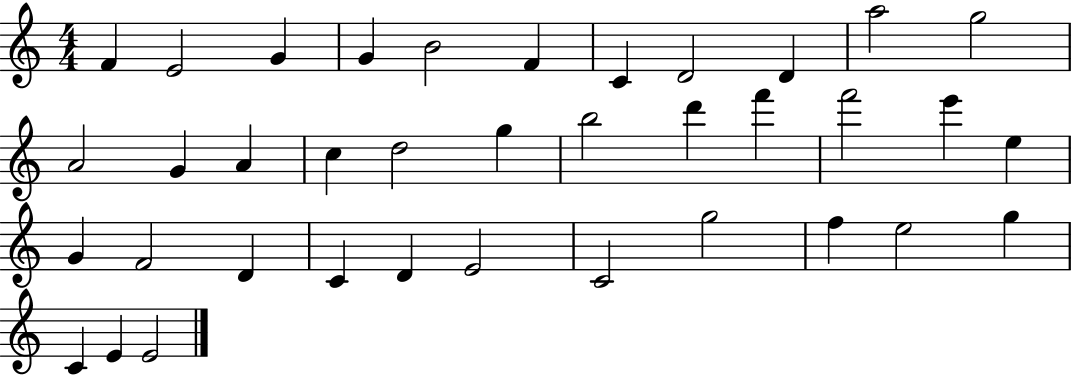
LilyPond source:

{
  \clef treble
  \numericTimeSignature
  \time 4/4
  \key c \major
  f'4 e'2 g'4 | g'4 b'2 f'4 | c'4 d'2 d'4 | a''2 g''2 | \break a'2 g'4 a'4 | c''4 d''2 g''4 | b''2 d'''4 f'''4 | f'''2 e'''4 e''4 | \break g'4 f'2 d'4 | c'4 d'4 e'2 | c'2 g''2 | f''4 e''2 g''4 | \break c'4 e'4 e'2 | \bar "|."
}